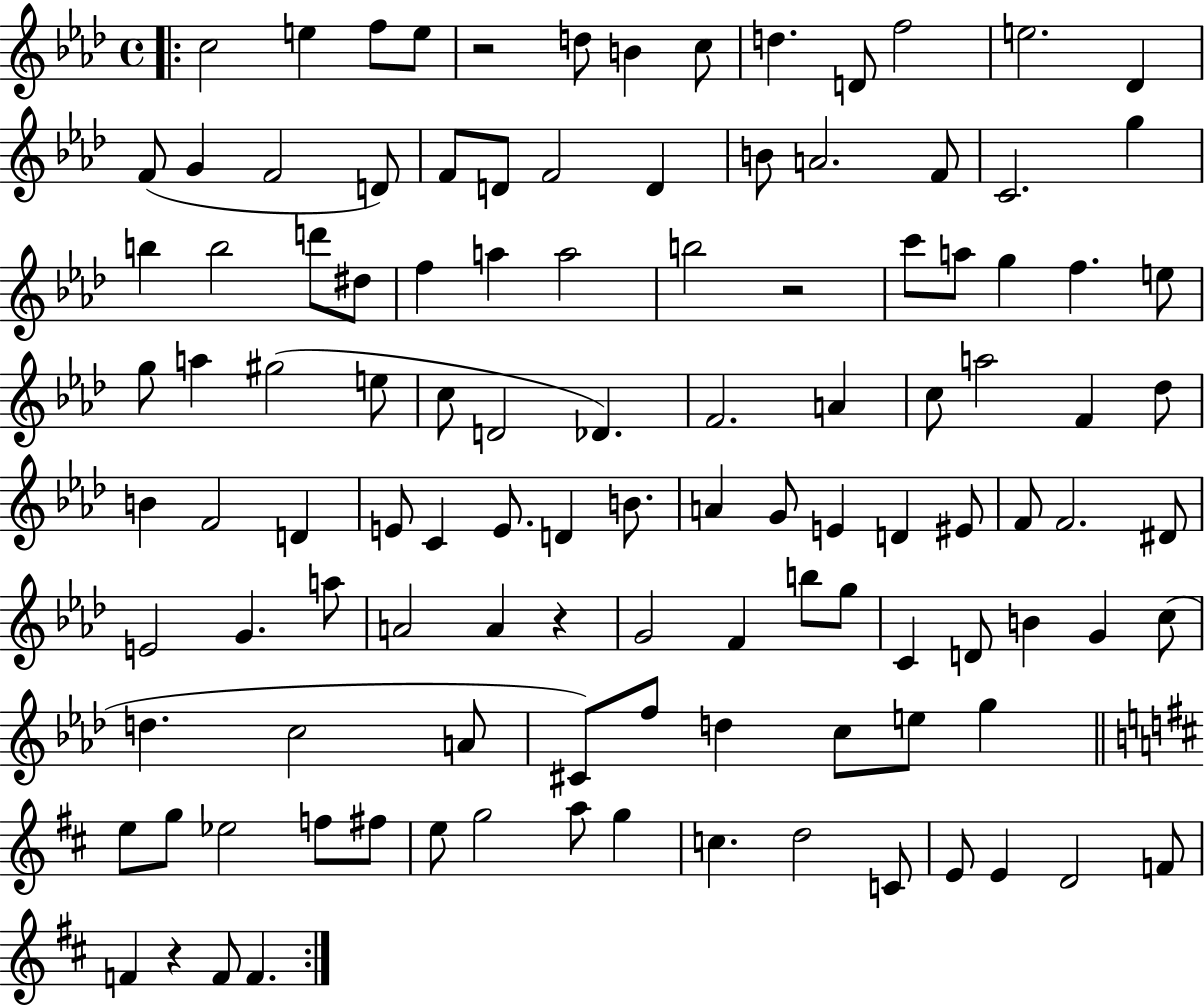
X:1
T:
M:C
L:1/8
K:Ab
|: c4 =e2 f =e | z4 =d =B2 c | =d3 =D f4 | =e6 D2 |
(F G2 F4 =D) | F =D F4 =D2 | =B =A6 F | C6 g2 |
=b2 =b4 =d' ^d | f2 =a2 =a4 | =b4 z4 | c' =a g2 f3 =e |
g =a2 (^g4 =e | c =D4 _D3) | F6 =A2 | c =a4 F2 d |
=B2 F4 =D2 | =E C2 =E3/2 =D2 =B3/2 | =A2 G =E2 =D2 ^E | F F6 ^D |
=E4 G3 =a | =A4 =A2 z2 | G4 F2 =b g | C2 =D =B2 G2 (c |
=d3 c4 =A | ^C) f =d2 =c =e g2 ||
K:D
e g _e4 =f ^f | e g4 a g2 | =c3 d4 =C | E E2 D4 =F |
=F2 z2 =F =F3 :|